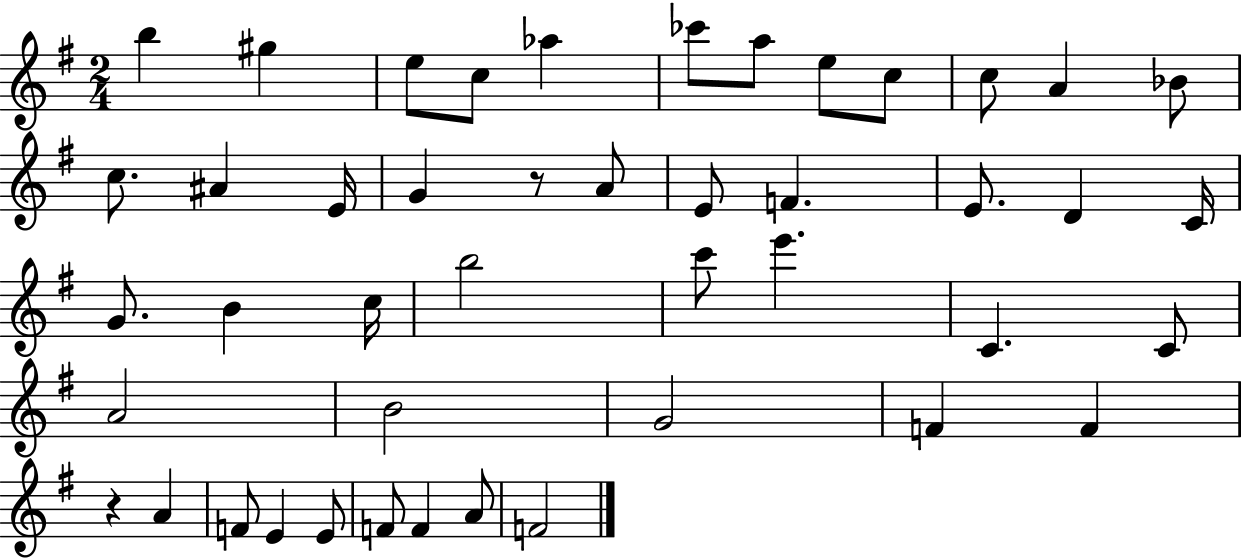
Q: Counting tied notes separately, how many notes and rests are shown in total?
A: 45